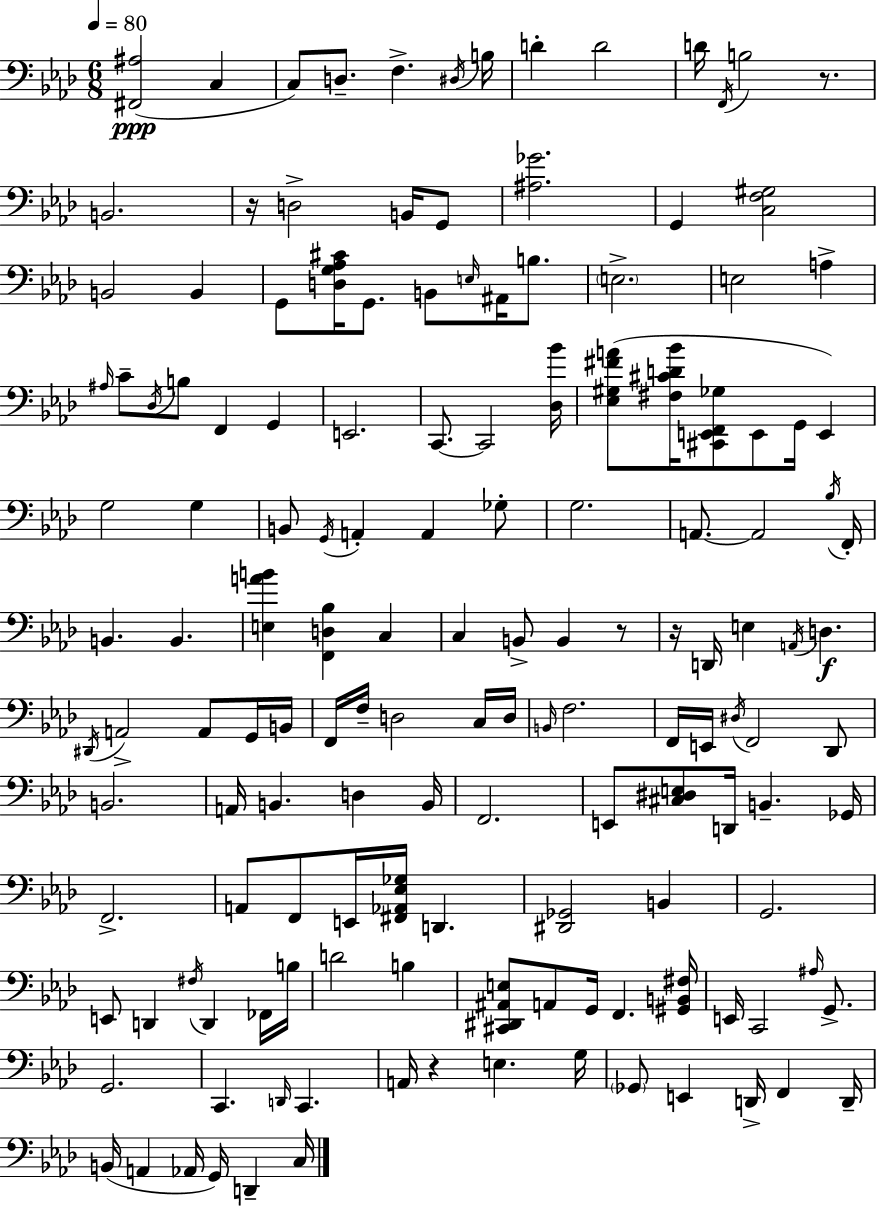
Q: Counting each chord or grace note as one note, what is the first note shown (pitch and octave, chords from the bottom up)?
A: [F#2,A#3]